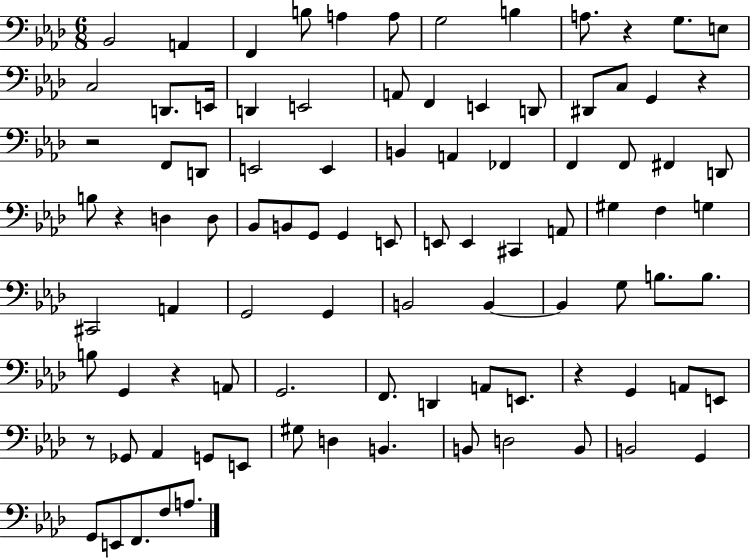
Bb2/h A2/q F2/q B3/e A3/q A3/e G3/h B3/q A3/e. R/q G3/e. E3/e C3/h D2/e. E2/s D2/q E2/h A2/e F2/q E2/q D2/e D#2/e C3/e G2/q R/q R/h F2/e D2/e E2/h E2/q B2/q A2/q Fb2/q F2/q F2/e F#2/q D2/e B3/e R/q D3/q D3/e Bb2/e B2/e G2/e G2/q E2/e E2/e E2/q C#2/q A2/e G#3/q F3/q G3/q C#2/h A2/q G2/h G2/q B2/h B2/q B2/q G3/e B3/e. B3/e. B3/e G2/q R/q A2/e G2/h. F2/e. D2/q A2/e E2/e. R/q G2/q A2/e E2/e R/e Gb2/e Ab2/q G2/e E2/e G#3/e D3/q B2/q. B2/e D3/h B2/e B2/h G2/q G2/e E2/e F2/e. F3/e A3/e.